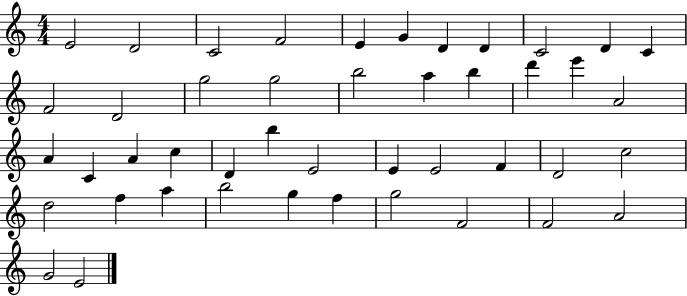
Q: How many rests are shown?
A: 0